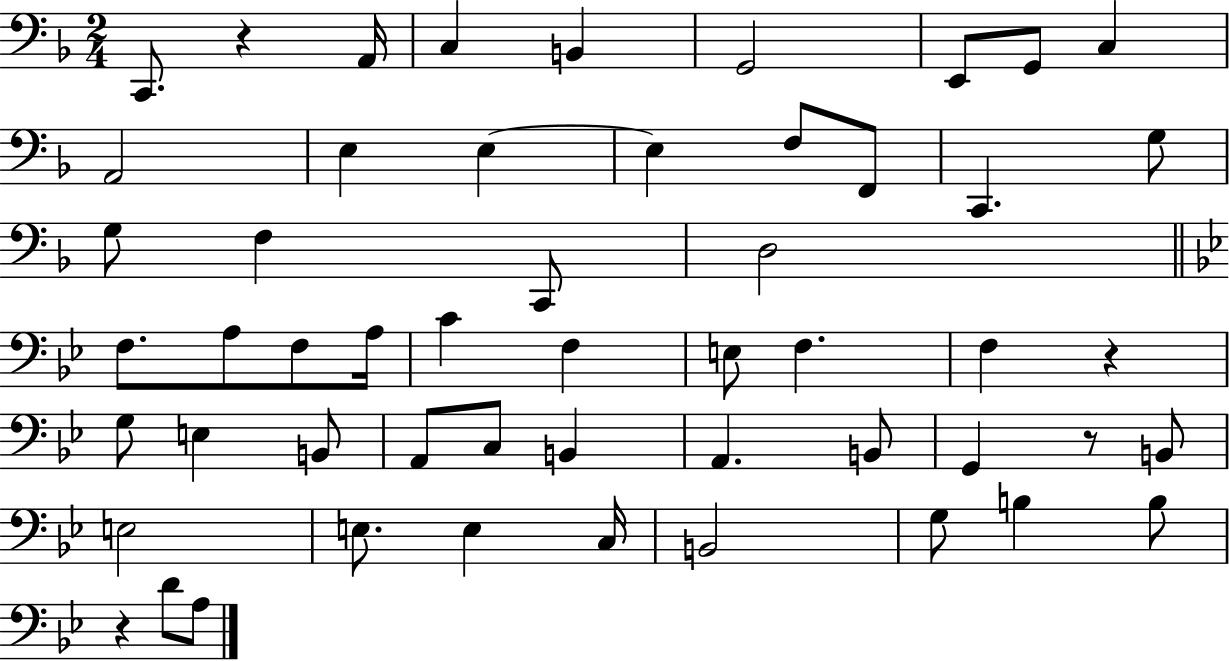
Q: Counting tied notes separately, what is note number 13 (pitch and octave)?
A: F3